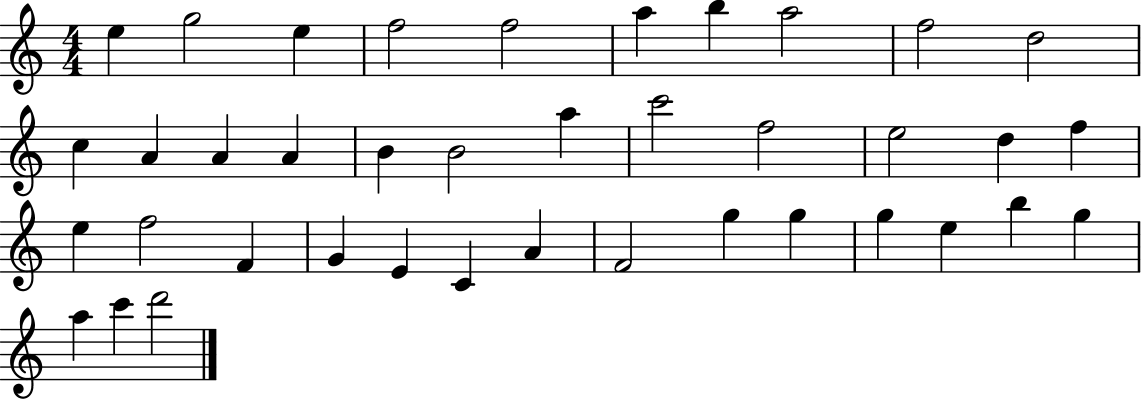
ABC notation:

X:1
T:
M:4/4
L:1/8
K:C
e2 g4 e2 | f4 f4 | a2 b2 a4 | f4 d4 |
c2 A2 A2 A2 | B2 B4 a2 | c'4 f4 | e4 d2 f2 |
e2 f4 F2 | G2 E2 C2 A2 | F4 g2 g2 | g2 e2 b2 g2 |
a2 c'2 d'4 |]